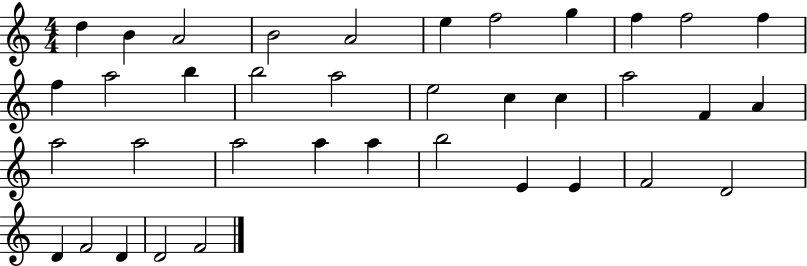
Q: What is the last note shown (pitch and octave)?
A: F4